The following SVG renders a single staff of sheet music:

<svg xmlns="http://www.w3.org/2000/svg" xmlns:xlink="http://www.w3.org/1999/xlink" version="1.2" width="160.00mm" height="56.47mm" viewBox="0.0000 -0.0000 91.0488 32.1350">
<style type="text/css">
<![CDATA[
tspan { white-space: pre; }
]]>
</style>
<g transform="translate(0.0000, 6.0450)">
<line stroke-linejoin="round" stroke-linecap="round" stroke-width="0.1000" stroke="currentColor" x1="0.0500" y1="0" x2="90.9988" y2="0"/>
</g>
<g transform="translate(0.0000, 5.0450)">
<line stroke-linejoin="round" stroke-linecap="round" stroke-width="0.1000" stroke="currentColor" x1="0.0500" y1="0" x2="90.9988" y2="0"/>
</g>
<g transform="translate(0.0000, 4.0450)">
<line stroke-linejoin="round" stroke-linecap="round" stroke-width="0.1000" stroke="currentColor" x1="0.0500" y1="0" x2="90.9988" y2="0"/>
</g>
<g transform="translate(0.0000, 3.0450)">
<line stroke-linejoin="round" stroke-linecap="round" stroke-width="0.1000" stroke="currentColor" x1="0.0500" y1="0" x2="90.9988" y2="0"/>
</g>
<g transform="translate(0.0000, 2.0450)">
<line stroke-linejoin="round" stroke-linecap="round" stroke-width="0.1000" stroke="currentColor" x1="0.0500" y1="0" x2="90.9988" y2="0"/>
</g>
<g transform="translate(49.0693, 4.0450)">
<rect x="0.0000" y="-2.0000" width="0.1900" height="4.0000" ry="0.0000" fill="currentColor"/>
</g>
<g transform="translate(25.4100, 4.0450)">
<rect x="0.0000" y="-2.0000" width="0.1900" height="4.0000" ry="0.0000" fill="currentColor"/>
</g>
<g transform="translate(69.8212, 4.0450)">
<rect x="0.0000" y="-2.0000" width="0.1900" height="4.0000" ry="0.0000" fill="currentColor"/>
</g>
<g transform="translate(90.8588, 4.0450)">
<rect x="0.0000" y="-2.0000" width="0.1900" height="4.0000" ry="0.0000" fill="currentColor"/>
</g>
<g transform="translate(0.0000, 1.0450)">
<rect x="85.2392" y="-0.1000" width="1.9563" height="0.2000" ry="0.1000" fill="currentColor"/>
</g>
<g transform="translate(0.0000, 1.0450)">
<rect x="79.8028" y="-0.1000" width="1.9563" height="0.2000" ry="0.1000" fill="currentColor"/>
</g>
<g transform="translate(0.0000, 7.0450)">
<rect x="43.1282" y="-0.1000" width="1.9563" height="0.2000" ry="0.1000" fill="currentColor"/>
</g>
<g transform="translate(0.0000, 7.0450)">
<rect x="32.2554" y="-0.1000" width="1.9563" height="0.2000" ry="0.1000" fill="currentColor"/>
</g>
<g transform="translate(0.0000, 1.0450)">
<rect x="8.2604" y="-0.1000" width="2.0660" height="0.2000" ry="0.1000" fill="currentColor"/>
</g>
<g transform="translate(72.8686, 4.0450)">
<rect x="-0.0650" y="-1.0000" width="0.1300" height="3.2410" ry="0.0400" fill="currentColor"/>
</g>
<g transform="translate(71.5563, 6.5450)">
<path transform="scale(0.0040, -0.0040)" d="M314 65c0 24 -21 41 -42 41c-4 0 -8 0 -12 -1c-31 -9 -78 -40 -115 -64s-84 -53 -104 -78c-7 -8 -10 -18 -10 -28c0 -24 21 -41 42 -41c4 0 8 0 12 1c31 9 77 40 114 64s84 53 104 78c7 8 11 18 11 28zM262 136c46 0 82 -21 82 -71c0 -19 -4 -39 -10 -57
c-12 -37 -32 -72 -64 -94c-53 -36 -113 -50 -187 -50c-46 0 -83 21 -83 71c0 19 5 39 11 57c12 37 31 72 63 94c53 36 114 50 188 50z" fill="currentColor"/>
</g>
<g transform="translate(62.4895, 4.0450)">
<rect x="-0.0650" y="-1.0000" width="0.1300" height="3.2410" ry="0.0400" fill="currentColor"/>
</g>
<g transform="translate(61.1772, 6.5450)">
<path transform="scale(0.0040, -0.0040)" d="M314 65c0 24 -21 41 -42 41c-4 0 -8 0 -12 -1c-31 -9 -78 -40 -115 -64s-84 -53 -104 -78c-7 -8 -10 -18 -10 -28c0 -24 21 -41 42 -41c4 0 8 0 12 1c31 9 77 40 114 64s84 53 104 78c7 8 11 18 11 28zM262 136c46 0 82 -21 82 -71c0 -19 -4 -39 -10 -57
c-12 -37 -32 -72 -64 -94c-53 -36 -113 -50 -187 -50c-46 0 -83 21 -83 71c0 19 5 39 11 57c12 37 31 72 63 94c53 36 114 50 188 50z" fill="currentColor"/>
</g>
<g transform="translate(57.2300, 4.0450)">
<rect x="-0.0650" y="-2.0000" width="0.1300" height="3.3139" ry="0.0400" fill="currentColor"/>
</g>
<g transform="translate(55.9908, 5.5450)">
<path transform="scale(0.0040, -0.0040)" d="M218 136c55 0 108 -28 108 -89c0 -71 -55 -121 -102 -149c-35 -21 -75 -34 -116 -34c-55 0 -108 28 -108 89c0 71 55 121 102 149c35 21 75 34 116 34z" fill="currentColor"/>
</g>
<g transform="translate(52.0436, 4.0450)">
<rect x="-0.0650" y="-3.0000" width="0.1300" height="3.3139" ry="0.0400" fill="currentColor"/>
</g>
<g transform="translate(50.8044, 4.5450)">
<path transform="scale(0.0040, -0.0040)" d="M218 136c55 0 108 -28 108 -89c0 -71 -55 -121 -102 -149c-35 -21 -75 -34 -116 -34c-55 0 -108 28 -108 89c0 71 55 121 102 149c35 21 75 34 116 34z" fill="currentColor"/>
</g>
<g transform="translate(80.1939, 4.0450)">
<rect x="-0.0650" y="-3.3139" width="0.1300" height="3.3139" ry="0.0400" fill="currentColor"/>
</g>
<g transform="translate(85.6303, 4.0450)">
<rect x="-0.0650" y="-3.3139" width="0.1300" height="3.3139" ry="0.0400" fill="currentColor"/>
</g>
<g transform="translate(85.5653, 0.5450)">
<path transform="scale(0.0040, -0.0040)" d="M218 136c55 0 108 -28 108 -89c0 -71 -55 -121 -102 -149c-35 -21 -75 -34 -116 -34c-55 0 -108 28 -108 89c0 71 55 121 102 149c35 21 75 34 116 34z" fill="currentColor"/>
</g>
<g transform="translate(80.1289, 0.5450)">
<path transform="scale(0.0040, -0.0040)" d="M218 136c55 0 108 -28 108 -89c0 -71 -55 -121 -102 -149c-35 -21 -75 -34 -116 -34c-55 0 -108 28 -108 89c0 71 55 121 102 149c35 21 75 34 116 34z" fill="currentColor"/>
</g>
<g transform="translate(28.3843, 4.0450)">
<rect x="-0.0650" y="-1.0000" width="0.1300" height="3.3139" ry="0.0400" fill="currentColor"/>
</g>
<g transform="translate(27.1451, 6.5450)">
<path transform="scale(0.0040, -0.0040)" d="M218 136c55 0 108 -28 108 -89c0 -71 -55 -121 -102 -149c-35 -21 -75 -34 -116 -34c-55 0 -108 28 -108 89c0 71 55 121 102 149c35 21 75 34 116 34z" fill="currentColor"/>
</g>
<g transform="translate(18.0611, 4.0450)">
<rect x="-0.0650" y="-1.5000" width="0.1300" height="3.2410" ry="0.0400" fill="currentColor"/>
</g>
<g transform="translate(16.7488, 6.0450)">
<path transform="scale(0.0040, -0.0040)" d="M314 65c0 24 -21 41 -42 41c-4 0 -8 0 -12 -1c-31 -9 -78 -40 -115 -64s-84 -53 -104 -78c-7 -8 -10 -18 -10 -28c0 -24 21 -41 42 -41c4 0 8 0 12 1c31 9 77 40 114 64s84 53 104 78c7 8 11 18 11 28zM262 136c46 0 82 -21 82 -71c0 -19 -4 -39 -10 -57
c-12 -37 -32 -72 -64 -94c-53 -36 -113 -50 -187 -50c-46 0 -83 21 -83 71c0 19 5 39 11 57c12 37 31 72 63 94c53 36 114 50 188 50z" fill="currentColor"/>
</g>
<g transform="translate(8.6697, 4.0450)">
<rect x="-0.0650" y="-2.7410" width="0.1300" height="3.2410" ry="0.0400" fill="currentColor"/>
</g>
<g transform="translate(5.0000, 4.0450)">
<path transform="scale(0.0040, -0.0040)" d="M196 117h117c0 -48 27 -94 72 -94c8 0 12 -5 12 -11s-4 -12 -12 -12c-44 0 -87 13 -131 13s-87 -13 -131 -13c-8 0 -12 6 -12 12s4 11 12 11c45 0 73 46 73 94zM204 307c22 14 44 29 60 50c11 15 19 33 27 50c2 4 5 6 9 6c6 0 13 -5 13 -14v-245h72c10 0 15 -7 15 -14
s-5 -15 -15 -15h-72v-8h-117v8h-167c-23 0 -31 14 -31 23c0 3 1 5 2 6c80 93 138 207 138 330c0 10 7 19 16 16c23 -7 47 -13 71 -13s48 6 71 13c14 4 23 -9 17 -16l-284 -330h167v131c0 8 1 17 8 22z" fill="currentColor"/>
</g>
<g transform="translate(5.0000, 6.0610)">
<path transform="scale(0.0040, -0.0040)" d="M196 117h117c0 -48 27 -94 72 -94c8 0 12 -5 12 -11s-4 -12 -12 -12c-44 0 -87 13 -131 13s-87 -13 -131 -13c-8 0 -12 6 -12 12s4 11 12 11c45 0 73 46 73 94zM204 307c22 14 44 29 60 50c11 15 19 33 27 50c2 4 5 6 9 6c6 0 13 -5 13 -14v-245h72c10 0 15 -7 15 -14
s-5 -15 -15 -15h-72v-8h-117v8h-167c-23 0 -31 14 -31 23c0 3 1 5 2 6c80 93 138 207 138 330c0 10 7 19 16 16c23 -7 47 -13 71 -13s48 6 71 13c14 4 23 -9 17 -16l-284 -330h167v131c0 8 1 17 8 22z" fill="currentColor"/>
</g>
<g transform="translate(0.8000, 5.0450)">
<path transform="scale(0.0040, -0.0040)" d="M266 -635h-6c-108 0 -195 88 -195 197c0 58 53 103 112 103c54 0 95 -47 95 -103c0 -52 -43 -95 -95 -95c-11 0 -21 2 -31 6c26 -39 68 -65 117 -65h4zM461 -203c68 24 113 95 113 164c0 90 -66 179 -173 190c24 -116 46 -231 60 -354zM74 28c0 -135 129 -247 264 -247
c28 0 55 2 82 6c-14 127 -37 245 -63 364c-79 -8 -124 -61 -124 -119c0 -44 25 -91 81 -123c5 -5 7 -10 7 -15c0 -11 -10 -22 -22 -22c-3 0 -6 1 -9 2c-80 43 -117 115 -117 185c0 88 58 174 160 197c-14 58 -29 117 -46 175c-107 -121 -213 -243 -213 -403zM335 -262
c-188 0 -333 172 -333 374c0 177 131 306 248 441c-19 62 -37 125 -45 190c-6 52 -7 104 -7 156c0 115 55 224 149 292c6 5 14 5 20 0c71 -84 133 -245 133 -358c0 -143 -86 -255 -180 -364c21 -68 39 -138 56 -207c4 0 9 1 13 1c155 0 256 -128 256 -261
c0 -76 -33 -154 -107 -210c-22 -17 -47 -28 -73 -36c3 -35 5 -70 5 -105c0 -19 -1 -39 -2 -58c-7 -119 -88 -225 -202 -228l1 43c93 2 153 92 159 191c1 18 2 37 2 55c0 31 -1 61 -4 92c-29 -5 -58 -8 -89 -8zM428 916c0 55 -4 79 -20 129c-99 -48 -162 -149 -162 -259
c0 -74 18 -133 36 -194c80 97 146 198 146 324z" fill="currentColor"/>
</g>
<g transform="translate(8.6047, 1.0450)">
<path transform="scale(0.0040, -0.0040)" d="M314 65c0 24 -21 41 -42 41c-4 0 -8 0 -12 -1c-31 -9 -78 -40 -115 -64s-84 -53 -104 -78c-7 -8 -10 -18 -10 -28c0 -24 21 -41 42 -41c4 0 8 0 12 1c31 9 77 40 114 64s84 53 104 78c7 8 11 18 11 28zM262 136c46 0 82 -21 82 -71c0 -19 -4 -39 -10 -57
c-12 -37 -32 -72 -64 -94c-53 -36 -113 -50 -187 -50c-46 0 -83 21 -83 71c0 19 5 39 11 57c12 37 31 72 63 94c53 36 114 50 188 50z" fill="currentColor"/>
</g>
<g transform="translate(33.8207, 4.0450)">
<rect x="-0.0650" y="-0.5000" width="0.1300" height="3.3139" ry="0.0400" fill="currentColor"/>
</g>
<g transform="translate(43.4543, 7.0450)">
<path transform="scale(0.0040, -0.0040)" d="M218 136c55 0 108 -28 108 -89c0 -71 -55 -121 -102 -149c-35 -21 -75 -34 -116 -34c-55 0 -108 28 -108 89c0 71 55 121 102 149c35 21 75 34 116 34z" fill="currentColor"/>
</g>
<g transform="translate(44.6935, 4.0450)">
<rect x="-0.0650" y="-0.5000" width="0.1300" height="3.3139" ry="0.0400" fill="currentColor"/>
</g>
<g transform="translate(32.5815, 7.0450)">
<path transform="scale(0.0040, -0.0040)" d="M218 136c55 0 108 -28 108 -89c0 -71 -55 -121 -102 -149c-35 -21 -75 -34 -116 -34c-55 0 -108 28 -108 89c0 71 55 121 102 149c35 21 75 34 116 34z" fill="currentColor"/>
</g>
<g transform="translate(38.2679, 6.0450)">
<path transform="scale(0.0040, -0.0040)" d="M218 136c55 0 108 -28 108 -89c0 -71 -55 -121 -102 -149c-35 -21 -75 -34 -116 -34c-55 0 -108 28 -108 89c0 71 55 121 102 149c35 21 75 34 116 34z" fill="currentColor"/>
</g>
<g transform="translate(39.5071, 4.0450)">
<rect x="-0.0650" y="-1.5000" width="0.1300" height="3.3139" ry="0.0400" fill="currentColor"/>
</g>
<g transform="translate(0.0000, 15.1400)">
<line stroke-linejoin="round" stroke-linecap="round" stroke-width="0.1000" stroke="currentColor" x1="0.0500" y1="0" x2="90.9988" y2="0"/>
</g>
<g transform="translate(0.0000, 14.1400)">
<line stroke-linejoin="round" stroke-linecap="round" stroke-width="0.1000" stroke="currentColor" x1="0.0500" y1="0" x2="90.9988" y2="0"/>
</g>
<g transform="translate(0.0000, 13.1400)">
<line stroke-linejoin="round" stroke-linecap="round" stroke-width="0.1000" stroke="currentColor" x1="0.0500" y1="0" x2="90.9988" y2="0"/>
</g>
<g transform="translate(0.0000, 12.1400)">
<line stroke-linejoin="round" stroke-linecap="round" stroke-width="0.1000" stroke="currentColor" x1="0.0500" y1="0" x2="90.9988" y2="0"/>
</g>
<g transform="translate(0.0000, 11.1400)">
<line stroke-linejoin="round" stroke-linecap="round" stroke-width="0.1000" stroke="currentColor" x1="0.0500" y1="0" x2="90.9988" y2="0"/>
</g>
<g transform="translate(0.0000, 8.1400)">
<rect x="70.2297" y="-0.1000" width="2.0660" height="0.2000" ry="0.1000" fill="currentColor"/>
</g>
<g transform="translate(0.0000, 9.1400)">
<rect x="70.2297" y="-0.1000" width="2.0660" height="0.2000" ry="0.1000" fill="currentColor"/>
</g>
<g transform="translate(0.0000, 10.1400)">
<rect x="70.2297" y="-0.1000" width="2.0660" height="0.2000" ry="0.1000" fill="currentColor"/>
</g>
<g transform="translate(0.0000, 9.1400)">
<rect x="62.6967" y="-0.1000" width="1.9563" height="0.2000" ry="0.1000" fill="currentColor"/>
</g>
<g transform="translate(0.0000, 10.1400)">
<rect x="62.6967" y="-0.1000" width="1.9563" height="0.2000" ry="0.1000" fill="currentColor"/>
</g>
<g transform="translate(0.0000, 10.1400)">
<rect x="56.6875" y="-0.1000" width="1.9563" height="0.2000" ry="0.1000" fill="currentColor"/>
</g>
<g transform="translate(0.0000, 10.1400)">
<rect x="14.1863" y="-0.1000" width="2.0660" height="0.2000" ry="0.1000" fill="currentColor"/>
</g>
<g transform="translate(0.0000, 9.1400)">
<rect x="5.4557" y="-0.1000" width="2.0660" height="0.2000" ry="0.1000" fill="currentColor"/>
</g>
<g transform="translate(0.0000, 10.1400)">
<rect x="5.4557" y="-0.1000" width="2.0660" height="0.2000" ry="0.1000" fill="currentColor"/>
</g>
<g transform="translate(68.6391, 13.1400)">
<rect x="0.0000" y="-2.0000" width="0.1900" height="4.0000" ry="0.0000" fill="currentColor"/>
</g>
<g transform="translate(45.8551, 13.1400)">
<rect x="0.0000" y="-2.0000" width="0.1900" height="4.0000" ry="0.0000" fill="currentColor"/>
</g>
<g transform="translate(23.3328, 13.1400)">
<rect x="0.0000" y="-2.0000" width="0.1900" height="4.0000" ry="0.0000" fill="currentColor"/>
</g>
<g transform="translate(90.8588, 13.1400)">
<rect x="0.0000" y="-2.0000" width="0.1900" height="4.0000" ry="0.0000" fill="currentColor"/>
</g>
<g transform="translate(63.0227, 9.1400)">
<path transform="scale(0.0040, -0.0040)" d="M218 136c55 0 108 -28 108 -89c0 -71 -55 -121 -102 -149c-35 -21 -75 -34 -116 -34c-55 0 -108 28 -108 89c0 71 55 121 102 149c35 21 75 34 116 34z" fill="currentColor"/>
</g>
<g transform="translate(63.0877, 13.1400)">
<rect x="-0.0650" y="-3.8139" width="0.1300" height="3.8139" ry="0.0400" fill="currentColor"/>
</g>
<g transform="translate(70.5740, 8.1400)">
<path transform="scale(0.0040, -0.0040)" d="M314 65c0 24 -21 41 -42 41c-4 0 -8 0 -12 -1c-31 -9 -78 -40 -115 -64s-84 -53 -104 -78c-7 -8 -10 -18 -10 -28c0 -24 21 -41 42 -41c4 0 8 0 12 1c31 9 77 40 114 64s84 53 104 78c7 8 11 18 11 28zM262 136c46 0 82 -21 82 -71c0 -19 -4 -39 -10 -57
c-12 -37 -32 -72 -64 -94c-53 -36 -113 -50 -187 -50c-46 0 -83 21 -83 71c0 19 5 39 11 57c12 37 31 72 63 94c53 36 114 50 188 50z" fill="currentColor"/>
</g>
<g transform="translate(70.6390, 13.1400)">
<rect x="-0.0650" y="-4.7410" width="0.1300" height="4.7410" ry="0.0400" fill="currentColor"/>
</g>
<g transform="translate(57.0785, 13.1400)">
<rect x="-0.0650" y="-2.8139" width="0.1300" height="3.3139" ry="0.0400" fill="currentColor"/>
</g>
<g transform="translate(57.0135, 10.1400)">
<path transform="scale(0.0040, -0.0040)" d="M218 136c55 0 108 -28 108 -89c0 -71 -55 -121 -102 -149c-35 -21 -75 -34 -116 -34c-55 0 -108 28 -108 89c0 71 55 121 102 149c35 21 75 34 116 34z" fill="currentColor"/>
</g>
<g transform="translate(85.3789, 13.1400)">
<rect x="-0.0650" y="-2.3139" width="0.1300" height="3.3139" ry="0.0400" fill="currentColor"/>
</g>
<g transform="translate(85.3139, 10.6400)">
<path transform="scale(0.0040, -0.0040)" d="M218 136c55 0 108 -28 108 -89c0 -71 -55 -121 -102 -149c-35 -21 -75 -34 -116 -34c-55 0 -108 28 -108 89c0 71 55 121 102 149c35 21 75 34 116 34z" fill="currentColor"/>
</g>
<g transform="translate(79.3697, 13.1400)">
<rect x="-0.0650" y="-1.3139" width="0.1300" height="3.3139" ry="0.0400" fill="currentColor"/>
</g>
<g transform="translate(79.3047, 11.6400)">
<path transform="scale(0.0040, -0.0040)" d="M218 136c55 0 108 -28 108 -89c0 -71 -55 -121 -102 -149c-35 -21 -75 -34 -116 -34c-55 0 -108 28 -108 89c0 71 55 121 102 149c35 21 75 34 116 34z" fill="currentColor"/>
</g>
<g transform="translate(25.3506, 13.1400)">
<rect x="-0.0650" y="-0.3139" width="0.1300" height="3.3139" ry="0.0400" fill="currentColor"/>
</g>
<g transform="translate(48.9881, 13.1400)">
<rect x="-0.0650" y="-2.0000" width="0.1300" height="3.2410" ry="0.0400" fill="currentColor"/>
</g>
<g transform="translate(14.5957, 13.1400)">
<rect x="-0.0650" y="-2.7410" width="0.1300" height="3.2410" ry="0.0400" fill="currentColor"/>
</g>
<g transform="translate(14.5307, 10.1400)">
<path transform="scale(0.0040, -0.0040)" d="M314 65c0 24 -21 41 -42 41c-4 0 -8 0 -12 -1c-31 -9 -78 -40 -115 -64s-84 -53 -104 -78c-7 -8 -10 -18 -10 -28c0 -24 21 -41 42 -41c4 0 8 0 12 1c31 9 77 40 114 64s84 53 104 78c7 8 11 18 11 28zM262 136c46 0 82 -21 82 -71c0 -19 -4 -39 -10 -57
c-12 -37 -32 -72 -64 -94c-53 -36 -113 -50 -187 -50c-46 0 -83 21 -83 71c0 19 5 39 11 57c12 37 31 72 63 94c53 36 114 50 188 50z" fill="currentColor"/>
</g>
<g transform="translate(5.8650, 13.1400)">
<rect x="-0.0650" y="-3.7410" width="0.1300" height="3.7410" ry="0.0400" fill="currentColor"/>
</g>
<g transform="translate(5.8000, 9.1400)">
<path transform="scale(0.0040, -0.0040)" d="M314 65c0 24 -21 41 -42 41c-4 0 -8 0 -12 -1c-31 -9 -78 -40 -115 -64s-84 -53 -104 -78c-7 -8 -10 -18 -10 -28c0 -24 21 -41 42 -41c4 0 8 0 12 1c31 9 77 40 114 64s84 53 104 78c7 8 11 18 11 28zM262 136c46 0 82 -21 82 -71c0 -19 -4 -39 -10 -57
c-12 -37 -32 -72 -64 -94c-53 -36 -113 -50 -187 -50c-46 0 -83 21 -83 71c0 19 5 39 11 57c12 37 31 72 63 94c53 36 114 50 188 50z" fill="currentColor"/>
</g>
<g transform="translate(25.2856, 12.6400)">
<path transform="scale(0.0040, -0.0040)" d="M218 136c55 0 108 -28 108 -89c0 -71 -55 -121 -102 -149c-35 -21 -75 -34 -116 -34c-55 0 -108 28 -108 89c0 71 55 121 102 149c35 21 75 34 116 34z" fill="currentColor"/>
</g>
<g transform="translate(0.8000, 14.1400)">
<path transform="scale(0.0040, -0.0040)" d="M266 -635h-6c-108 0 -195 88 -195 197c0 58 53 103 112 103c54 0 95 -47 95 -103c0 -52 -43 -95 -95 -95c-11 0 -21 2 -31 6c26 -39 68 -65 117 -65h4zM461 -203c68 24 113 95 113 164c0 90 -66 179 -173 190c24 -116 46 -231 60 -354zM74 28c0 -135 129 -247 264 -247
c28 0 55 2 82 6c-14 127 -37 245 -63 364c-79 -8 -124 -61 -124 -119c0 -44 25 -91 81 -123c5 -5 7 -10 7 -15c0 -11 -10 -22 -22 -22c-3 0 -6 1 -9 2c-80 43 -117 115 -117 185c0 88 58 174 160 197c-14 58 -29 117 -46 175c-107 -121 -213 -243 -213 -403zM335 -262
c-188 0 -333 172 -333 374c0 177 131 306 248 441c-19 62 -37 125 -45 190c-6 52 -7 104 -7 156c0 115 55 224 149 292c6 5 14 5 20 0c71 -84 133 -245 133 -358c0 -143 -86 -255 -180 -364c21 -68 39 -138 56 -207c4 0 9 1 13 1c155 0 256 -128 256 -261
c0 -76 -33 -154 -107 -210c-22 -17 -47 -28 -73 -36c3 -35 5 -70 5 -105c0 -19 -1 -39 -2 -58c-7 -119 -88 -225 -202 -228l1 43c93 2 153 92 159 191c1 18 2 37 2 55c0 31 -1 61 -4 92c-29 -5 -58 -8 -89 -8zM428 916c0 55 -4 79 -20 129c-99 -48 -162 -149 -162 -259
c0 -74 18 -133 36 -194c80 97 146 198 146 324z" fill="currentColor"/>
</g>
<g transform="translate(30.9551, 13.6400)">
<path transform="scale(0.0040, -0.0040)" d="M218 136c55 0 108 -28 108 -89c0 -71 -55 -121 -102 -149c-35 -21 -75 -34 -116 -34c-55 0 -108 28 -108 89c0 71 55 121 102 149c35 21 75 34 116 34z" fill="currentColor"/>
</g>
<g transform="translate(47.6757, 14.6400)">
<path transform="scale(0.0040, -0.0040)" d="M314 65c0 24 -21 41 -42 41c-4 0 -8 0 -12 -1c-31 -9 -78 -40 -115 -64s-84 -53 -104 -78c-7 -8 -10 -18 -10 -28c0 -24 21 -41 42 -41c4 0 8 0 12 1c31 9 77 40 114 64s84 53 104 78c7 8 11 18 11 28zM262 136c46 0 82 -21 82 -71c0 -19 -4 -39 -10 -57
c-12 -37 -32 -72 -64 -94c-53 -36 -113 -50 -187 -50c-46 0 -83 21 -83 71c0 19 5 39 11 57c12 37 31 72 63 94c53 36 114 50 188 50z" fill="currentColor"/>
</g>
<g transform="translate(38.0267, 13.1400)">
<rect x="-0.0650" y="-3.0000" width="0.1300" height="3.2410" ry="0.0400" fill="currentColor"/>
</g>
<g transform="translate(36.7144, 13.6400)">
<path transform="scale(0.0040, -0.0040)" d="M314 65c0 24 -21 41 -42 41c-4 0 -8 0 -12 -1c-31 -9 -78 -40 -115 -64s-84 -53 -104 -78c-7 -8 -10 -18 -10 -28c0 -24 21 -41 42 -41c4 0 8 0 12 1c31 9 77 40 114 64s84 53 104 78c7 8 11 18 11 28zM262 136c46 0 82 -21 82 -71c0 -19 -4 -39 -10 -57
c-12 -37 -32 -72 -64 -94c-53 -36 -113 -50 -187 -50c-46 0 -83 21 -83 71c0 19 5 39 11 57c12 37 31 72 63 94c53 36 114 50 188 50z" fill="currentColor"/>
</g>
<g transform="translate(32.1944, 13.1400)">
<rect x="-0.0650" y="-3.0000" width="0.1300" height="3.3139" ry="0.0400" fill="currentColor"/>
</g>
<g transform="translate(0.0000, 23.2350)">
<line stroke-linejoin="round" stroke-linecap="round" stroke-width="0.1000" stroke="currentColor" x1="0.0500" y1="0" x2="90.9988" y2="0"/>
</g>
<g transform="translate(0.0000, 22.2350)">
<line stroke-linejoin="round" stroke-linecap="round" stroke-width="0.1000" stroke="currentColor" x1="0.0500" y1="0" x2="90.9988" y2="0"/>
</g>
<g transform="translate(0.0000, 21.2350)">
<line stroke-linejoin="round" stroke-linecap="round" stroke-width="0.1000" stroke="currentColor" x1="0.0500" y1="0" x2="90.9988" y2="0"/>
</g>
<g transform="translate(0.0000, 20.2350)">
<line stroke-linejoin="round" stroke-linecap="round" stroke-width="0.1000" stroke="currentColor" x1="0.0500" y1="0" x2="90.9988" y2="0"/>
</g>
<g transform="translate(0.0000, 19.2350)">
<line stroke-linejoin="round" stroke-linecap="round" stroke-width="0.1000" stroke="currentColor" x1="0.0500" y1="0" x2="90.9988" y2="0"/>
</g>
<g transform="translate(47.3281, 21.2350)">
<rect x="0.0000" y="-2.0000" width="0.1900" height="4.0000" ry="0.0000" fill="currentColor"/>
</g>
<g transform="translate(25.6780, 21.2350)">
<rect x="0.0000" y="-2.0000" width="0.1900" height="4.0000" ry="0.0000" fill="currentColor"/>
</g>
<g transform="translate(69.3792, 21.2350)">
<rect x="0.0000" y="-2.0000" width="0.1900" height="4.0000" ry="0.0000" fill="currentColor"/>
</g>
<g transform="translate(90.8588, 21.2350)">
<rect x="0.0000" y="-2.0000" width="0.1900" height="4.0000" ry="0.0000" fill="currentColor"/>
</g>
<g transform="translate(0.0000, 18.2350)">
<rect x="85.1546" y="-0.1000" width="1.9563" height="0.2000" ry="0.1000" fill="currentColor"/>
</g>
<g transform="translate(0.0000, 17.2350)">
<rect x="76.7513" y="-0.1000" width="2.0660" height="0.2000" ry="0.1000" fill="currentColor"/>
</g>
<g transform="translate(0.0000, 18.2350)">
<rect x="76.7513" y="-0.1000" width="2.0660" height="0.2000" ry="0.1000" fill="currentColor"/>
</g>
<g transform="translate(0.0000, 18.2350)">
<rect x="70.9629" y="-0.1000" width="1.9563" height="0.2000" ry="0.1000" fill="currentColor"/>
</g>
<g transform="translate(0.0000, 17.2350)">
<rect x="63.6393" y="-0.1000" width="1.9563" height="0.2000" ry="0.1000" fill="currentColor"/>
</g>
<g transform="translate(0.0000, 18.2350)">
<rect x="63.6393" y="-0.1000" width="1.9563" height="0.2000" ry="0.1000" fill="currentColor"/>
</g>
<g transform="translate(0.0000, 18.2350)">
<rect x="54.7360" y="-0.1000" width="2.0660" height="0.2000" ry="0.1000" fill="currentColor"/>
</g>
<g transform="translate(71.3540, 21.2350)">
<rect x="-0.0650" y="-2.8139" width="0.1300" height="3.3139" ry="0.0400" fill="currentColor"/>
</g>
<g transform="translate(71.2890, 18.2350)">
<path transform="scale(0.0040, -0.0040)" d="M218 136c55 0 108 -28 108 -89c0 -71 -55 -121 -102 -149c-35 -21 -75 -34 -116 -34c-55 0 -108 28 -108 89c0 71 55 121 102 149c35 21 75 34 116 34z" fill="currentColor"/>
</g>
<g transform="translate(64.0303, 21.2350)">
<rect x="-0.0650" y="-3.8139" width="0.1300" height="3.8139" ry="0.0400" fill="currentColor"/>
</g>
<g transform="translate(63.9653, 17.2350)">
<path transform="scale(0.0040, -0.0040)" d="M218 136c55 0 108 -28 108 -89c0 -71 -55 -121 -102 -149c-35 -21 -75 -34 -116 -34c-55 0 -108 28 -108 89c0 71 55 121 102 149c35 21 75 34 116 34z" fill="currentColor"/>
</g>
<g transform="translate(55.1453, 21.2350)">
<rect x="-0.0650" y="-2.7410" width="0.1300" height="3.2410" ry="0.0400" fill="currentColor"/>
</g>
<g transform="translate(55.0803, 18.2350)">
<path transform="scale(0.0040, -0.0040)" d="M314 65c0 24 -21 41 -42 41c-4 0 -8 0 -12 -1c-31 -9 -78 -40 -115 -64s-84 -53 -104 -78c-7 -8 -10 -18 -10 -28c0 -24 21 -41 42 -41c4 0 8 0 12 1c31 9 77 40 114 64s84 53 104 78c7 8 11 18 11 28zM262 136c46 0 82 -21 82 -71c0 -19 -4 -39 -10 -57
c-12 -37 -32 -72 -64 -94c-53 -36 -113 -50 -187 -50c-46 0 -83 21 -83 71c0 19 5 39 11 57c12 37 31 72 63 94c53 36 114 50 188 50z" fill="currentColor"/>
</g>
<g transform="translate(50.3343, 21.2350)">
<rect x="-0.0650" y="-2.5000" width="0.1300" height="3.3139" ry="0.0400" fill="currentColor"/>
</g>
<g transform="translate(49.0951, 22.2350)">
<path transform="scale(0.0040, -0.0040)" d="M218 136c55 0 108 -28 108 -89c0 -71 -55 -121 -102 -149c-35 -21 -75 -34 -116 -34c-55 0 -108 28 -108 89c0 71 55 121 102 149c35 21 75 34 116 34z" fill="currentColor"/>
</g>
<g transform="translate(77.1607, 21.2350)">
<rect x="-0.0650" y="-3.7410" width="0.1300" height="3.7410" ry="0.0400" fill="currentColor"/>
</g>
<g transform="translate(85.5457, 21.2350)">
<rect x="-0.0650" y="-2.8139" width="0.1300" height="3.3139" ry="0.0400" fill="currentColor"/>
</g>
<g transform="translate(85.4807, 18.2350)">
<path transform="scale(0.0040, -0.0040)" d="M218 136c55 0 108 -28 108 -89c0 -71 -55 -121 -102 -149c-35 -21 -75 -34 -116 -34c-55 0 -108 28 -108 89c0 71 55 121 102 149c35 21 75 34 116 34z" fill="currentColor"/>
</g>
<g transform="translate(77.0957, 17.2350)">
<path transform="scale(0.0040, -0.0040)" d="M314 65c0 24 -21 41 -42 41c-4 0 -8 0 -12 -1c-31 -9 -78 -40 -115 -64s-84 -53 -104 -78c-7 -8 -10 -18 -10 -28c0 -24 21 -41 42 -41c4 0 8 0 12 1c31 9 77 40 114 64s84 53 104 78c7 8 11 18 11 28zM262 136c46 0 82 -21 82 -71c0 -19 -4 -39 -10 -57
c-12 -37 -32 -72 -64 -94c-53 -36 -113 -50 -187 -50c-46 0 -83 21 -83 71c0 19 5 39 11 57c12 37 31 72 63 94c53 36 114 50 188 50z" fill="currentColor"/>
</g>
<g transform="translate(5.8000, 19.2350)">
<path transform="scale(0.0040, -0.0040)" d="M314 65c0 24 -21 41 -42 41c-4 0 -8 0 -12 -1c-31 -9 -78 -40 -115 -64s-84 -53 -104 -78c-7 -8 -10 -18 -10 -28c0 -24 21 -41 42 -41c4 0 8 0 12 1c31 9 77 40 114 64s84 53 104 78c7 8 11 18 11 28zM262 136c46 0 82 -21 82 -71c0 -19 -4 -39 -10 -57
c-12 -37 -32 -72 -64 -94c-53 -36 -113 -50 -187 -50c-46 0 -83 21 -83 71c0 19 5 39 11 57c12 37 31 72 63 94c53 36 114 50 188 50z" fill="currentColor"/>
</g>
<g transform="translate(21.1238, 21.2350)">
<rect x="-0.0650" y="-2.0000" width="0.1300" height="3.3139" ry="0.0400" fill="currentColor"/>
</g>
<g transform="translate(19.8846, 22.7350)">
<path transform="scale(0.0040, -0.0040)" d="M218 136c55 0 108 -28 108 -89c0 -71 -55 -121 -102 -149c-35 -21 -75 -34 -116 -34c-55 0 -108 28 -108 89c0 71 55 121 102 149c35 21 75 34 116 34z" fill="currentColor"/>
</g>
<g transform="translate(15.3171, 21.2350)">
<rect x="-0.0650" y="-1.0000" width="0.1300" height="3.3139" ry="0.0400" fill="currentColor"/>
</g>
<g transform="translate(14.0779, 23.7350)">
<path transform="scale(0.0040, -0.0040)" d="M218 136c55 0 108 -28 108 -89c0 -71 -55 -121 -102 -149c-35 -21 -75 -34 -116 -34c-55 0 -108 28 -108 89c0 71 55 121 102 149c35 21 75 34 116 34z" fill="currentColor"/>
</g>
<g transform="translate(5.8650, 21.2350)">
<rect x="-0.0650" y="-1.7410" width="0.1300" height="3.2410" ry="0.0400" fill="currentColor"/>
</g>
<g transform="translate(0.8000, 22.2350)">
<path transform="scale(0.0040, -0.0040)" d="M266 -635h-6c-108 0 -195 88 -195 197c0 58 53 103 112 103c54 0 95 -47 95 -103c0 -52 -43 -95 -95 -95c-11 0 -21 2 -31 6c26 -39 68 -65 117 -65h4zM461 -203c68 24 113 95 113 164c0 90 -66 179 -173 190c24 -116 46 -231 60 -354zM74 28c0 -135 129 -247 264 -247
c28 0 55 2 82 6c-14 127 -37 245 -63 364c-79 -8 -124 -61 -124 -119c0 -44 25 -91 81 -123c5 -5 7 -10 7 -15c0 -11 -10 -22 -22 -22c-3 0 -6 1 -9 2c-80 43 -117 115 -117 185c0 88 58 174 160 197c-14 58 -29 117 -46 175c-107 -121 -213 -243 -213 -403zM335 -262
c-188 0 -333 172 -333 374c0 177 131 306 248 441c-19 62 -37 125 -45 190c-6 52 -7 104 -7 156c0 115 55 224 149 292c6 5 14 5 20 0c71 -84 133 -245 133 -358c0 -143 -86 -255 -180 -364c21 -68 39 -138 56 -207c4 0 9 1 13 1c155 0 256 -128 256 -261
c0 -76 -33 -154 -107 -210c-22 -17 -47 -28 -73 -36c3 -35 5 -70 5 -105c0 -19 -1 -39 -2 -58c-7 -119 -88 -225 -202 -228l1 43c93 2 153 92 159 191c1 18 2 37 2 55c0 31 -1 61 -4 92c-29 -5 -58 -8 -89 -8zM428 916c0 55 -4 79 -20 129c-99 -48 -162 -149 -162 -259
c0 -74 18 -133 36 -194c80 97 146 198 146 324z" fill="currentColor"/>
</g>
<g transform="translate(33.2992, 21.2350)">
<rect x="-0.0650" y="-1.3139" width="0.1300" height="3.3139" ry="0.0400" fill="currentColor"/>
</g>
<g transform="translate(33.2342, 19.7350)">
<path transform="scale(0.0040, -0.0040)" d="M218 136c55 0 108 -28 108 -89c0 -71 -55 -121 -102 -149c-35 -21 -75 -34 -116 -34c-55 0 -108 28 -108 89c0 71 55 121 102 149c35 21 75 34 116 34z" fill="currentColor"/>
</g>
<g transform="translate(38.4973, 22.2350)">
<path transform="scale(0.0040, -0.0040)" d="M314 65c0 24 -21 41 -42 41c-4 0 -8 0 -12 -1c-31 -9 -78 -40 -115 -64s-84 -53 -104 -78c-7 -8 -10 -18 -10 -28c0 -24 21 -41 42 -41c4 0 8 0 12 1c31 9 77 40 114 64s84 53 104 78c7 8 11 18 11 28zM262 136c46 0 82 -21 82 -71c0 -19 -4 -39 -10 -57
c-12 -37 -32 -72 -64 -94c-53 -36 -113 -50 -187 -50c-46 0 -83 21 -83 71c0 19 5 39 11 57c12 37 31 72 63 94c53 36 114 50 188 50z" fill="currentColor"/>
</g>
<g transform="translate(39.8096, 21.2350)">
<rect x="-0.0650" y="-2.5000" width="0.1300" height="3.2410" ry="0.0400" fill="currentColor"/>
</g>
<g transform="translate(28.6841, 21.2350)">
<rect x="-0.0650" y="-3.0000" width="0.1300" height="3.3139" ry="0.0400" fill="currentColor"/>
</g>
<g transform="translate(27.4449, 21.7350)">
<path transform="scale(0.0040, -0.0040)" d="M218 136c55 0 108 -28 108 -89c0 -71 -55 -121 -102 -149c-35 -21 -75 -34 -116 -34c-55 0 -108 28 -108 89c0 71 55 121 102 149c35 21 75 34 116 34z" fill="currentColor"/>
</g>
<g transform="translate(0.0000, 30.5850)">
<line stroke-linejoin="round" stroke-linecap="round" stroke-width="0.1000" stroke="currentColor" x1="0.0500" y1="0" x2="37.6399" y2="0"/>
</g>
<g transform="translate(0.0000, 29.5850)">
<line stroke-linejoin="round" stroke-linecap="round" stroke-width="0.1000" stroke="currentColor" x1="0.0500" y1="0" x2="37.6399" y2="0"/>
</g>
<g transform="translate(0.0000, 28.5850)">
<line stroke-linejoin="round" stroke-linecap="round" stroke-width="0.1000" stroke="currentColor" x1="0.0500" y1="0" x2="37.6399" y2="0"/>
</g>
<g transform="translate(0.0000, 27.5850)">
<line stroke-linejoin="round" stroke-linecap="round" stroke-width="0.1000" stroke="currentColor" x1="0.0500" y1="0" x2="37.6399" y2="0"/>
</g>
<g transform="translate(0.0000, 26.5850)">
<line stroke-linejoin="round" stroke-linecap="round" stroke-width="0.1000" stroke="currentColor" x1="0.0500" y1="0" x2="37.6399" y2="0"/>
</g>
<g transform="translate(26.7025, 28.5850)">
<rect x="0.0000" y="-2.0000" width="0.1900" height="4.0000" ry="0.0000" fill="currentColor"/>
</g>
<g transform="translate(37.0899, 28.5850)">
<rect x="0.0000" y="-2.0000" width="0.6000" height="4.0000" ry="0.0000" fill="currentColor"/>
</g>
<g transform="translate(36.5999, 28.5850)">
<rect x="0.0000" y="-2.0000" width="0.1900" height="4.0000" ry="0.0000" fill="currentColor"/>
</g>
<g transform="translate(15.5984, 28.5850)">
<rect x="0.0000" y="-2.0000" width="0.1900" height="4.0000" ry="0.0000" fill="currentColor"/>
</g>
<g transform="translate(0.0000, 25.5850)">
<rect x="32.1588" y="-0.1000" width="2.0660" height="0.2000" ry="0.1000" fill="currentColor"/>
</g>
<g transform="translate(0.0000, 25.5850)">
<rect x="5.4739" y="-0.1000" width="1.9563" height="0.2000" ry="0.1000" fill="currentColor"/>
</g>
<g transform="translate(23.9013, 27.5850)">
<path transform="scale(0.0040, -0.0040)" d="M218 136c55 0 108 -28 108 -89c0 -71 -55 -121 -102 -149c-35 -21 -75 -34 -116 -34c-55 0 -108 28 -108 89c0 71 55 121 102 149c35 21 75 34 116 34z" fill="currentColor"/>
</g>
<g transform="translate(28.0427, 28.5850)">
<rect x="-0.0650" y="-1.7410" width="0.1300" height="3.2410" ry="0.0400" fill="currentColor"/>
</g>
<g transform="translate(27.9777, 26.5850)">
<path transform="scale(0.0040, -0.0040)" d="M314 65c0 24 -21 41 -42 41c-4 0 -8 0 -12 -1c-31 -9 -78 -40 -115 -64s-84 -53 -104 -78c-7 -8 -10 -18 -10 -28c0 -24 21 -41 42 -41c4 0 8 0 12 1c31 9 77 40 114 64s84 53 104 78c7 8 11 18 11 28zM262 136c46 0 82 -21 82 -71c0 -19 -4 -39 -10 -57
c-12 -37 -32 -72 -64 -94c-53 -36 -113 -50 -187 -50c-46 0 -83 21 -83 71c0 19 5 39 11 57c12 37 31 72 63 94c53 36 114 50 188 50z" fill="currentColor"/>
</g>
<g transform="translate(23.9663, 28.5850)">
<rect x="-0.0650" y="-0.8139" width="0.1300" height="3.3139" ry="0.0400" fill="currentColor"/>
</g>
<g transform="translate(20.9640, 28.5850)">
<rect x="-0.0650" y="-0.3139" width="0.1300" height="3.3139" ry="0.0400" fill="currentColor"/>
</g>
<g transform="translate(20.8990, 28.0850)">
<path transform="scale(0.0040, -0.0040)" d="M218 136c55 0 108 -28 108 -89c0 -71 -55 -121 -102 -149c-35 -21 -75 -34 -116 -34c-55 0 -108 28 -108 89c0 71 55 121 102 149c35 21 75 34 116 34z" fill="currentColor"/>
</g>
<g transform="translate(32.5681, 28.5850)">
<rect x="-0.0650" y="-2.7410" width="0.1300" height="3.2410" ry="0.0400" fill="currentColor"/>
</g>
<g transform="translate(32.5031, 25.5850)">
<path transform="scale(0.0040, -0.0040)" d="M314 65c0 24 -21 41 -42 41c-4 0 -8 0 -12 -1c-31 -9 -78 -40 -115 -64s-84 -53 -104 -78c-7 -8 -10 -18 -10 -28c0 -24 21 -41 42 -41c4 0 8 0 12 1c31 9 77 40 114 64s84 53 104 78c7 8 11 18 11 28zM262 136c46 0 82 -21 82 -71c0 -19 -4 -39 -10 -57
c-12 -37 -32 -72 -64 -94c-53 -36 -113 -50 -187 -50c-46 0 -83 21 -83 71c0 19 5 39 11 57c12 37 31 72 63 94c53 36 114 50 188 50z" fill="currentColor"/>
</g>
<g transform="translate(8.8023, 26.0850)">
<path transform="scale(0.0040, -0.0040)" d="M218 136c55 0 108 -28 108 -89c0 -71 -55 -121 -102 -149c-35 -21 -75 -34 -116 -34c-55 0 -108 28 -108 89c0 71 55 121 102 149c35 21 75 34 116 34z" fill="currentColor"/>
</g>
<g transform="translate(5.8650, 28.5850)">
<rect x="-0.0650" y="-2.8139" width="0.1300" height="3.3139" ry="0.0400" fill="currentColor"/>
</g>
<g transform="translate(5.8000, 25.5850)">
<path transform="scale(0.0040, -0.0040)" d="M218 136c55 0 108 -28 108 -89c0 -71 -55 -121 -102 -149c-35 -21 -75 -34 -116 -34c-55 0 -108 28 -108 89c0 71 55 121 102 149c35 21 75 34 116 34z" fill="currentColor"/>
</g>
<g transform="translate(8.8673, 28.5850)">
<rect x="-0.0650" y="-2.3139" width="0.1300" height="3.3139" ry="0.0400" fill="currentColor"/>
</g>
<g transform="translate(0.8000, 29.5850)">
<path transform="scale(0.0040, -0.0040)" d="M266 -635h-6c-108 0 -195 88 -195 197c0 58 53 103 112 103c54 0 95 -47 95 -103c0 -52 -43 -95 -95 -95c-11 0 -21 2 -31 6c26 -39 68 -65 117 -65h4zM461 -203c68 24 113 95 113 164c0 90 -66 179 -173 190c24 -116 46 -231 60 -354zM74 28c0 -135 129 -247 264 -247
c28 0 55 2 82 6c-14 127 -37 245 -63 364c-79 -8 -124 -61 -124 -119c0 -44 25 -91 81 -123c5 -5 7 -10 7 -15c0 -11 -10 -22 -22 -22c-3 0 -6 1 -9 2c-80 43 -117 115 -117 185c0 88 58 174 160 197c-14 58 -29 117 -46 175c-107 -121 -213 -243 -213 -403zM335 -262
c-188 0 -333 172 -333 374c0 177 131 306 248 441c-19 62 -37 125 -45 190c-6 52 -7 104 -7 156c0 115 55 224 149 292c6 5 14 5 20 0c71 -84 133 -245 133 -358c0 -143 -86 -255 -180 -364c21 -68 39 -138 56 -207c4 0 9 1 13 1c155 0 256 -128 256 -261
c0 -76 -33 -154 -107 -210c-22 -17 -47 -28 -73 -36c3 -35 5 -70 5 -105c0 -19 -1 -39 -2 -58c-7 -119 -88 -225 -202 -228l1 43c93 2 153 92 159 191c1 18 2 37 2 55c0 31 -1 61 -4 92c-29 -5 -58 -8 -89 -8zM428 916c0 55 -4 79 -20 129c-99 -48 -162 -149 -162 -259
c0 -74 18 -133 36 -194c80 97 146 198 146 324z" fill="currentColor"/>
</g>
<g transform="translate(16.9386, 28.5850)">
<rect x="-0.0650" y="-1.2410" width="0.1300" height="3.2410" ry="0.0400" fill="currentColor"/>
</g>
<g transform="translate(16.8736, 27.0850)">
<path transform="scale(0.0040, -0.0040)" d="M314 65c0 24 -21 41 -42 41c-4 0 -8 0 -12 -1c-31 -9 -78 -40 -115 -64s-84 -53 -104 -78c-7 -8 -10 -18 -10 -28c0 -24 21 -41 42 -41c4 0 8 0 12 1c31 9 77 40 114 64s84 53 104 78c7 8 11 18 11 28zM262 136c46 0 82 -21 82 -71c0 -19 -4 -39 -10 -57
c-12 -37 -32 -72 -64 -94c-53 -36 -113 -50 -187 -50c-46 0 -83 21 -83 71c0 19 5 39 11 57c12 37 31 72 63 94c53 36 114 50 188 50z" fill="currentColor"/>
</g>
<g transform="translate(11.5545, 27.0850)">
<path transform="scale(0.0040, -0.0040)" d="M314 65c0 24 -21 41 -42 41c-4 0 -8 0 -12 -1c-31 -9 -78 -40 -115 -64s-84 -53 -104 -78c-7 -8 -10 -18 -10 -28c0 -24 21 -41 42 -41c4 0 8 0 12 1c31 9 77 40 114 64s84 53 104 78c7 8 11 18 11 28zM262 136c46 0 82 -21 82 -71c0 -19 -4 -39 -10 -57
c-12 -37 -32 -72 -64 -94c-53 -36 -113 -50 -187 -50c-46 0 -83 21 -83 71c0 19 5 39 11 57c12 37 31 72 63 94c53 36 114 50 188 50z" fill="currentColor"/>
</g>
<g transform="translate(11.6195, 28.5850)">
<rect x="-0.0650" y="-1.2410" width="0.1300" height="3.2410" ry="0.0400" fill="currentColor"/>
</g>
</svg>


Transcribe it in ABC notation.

X:1
T:
M:4/4
L:1/8
K:C
a4 E4 | D2 C2 E2 C2 | A2 F2 D4 | D4 b2 b2 |
c'4 a4 | c2 A2 A4 | F4 a2 c'2 | e'4 e2 g2 |
f4 D2 F2 | A2 e2 G4 | G2 a4 c'2 | a2 c'4 a2 |
a2 g2 e4 | e4 c2 d2 | f4 a4 |]